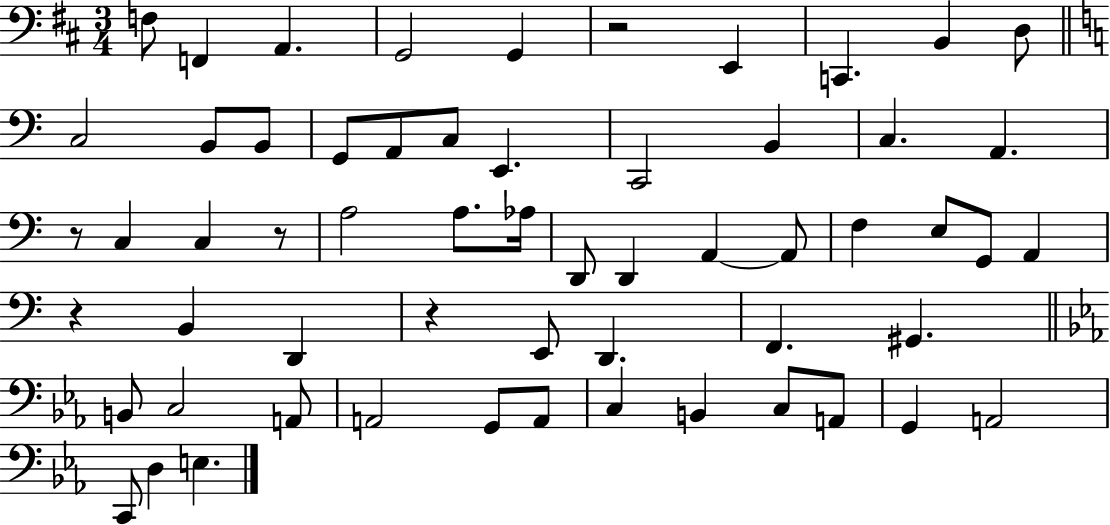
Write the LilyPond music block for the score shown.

{
  \clef bass
  \numericTimeSignature
  \time 3/4
  \key d \major
  f8 f,4 a,4. | g,2 g,4 | r2 e,4 | c,4. b,4 d8 | \break \bar "||" \break \key c \major c2 b,8 b,8 | g,8 a,8 c8 e,4. | c,2 b,4 | c4. a,4. | \break r8 c4 c4 r8 | a2 a8. aes16 | d,8 d,4 a,4~ a,8 | f4 e8 g,8 a,4 | \break r4 b,4 d,4 | r4 e,8 d,4. | f,4. gis,4. | \bar "||" \break \key ees \major b,8 c2 a,8 | a,2 g,8 a,8 | c4 b,4 c8 a,8 | g,4 a,2 | \break c,8 d4 e4. | \bar "|."
}